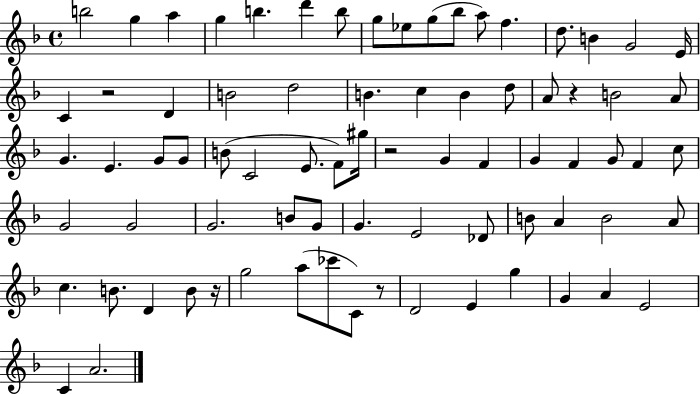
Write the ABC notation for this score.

X:1
T:
M:C
L:1/8
K:F
=b4 g2 a2 | g2 =b3 d'2 =b | g _e (g b a) f3 | d3/2 =B2 G4 E/2 |
C2 z4 D2 | =B4 d4 | =B3 c2 =B2 d | A z2 =B4 A |
G3 E3 G G | (=B C4 E3/2 F) ^g/2 | z4 G2 F2 | G2 F2 G F2 c |
G4 G4 | G6 =B G | G3 E4 _D | =B A2 =B4 A |
c3 =B3/2 D2 =B z/2 | g4 (a _c' =C) z | D4 E2 g2 | G2 A2 E4 |
C2 A6 |]